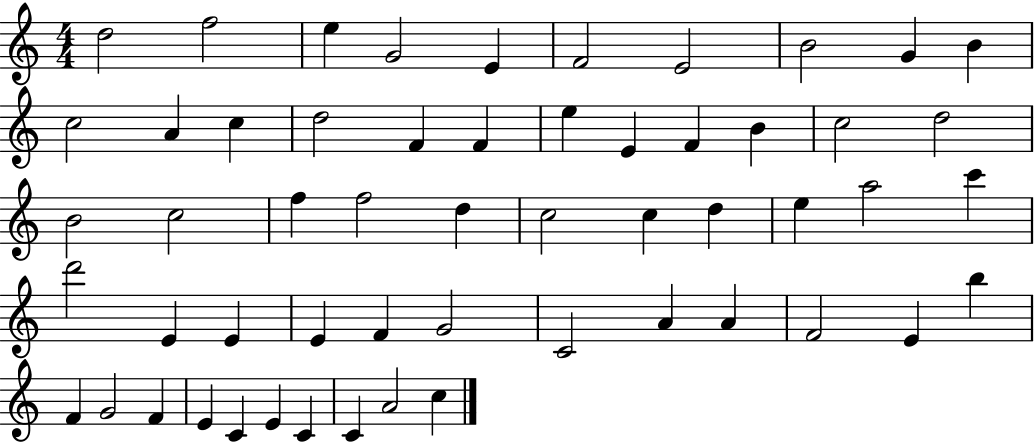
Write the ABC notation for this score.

X:1
T:
M:4/4
L:1/8
K:C
d4 f4 | e2 G4 E2 | F4 E4 | B4 G2 B2 |
c4 A2 c2 | d4 F2 F2 | e2 E2 F2 B2 | c4 d4 |
B4 c4 | f2 f4 d2 | c4 c2 d2 | e2 a4 c'2 |
d'4 E2 E2 | E2 F2 G4 | C4 A2 A2 | F4 E2 b2 |
F2 G4 F2 | E2 C2 E2 C2 | C2 A4 c2 |]